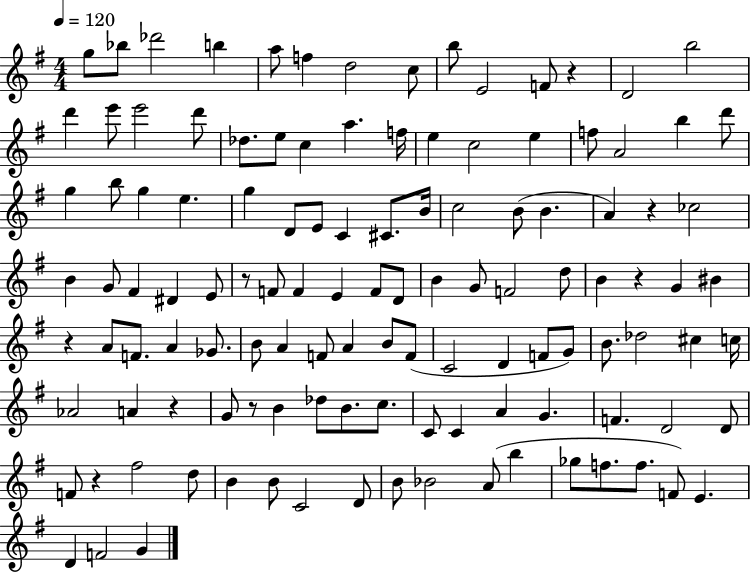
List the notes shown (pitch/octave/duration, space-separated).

G5/e Bb5/e Db6/h B5/q A5/e F5/q D5/h C5/e B5/e E4/h F4/e R/q D4/h B5/h D6/q E6/e E6/h D6/e Db5/e. E5/e C5/q A5/q. F5/s E5/q C5/h E5/q F5/e A4/h B5/q D6/e G5/q B5/e G5/q E5/q. G5/q D4/e E4/e C4/q C#4/e. B4/s C5/h B4/e B4/q. A4/q R/q Cb5/h B4/q G4/e F#4/q D#4/q E4/e R/e F4/e F4/q E4/q F4/e D4/e B4/q G4/e F4/h D5/e B4/q R/q G4/q B#4/q R/q A4/e F4/e. A4/q Gb4/e. B4/e A4/q F4/e A4/q B4/e F4/e C4/h D4/q F4/e G4/e B4/e. Db5/h C#5/q C5/s Ab4/h A4/q R/q G4/e R/e B4/q Db5/e B4/e. C5/e. C4/e C4/q A4/q G4/q. F4/q. D4/h D4/e F4/e R/q F#5/h D5/e B4/q B4/e C4/h D4/e B4/e Bb4/h A4/e B5/q Gb5/e F5/e. F5/e. F4/e E4/q. D4/q F4/h G4/q